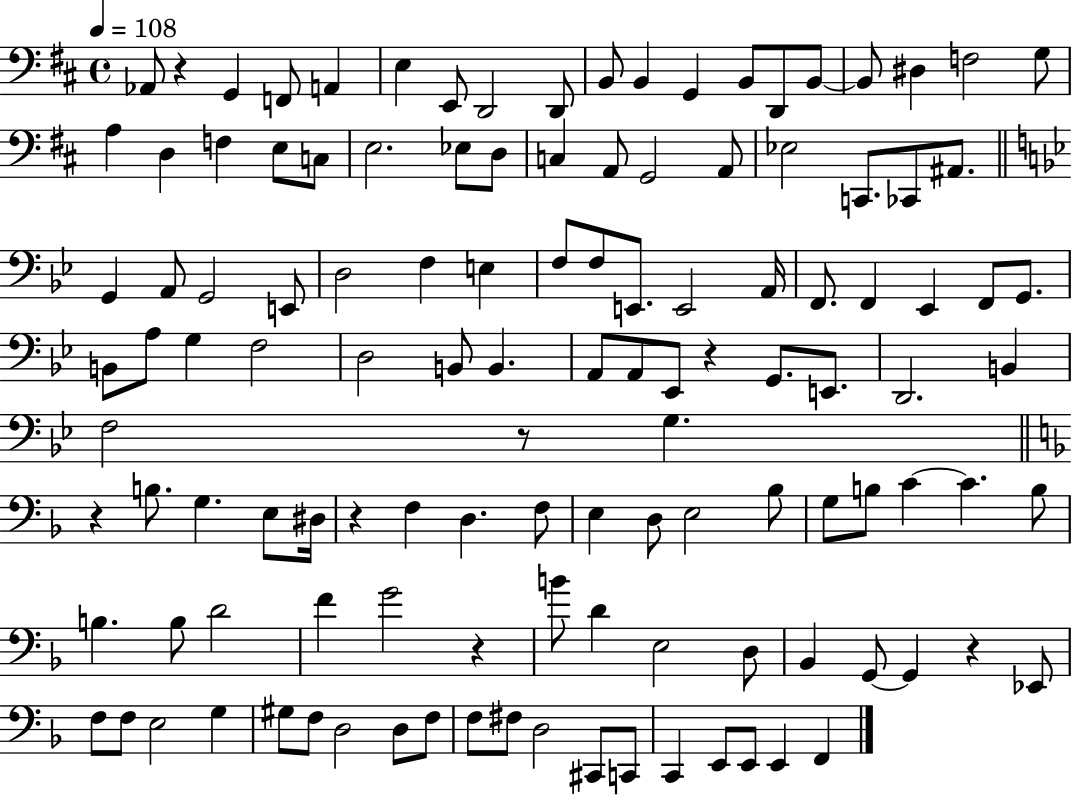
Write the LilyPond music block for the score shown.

{
  \clef bass
  \time 4/4
  \defaultTimeSignature
  \key d \major
  \tempo 4 = 108
  aes,8 r4 g,4 f,8 a,4 | e4 e,8 d,2 d,8 | b,8 b,4 g,4 b,8 d,8 b,8~ | b,8 dis4 f2 g8 | \break a4 d4 f4 e8 c8 | e2. ees8 d8 | c4 a,8 g,2 a,8 | ees2 c,8. ces,8 ais,8. | \break \bar "||" \break \key bes \major g,4 a,8 g,2 e,8 | d2 f4 e4 | f8 f8 e,8. e,2 a,16 | f,8. f,4 ees,4 f,8 g,8. | \break b,8 a8 g4 f2 | d2 b,8 b,4. | a,8 a,8 ees,8 r4 g,8. e,8. | d,2. b,4 | \break f2 r8 g4. | \bar "||" \break \key d \minor r4 b8. g4. e8 dis16 | r4 f4 d4. f8 | e4 d8 e2 bes8 | g8 b8 c'4~ c'4. b8 | \break b4. b8 d'2 | f'4 g'2 r4 | b'8 d'4 e2 d8 | bes,4 g,8~ g,4 r4 ees,8 | \break f8 f8 e2 g4 | gis8 f8 d2 d8 f8 | f8 fis8 d2 cis,8 c,8 | c,4 e,8 e,8 e,4 f,4 | \break \bar "|."
}